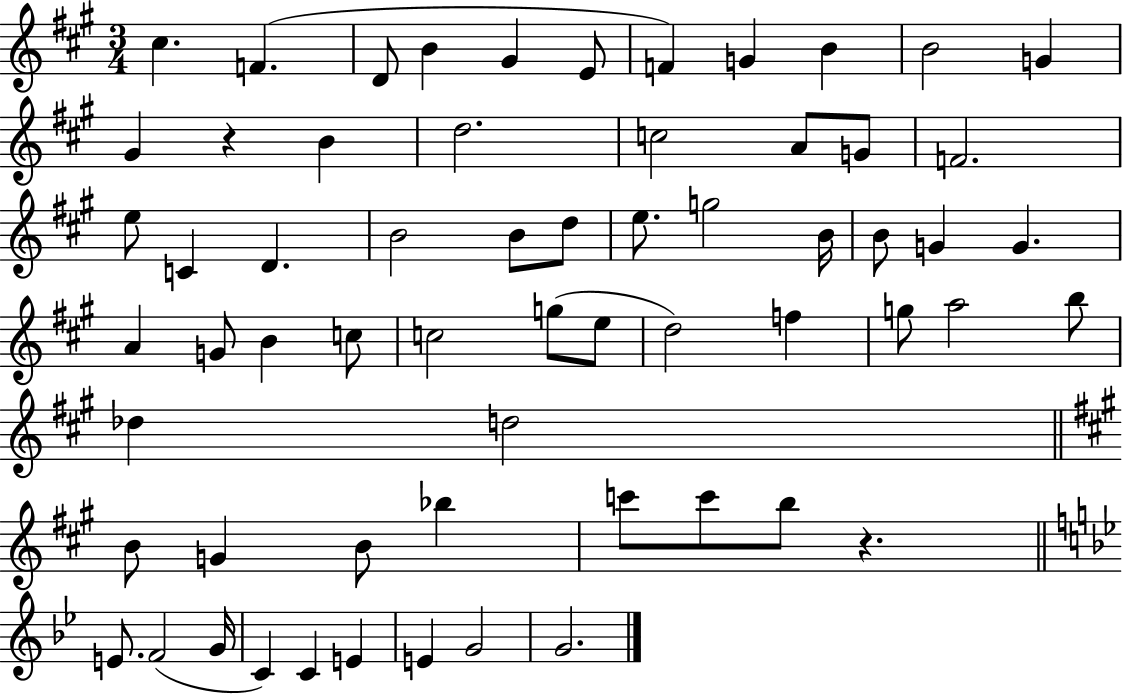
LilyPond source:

{
  \clef treble
  \numericTimeSignature
  \time 3/4
  \key a \major
  cis''4. f'4.( | d'8 b'4 gis'4 e'8 | f'4) g'4 b'4 | b'2 g'4 | \break gis'4 r4 b'4 | d''2. | c''2 a'8 g'8 | f'2. | \break e''8 c'4 d'4. | b'2 b'8 d''8 | e''8. g''2 b'16 | b'8 g'4 g'4. | \break a'4 g'8 b'4 c''8 | c''2 g''8( e''8 | d''2) f''4 | g''8 a''2 b''8 | \break des''4 d''2 | \bar "||" \break \key a \major b'8 g'4 b'8 bes''4 | c'''8 c'''8 b''8 r4. | \bar "||" \break \key g \minor e'8. f'2( g'16 | c'4) c'4 e'4 | e'4 g'2 | g'2. | \break \bar "|."
}